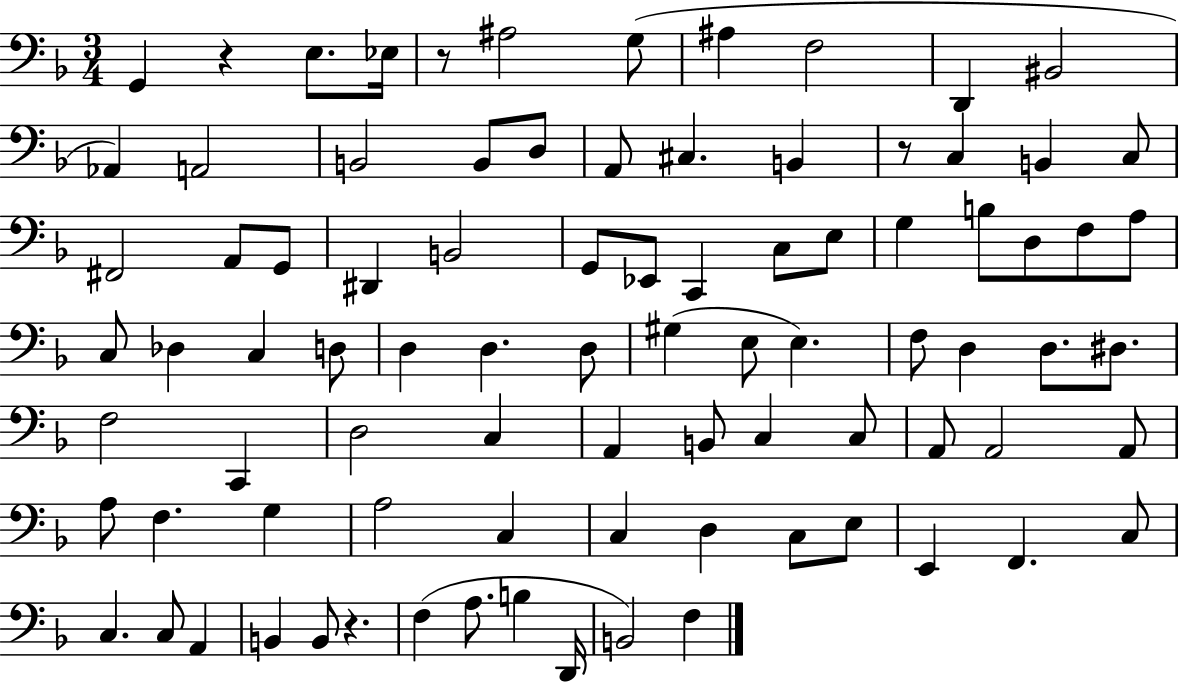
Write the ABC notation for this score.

X:1
T:
M:3/4
L:1/8
K:F clef=bass
G,,2 z2 E,3/2 _E,/2 | z ^A,4 (G, | ^A,2 F,4 | D,,2 ^B,,4 |
_A,,2) =A,,4 | =B,,4 =B,, D, | A,, ^C,3 =B,,2 | z C,2 =B,,2 C, |
^F,,4 A,, G,, | ^D,,2 =B,,4 | G,, _E,, C,,2 C, =E, | G,2 =B, D, F, A, |
C, _D,2 C,2 =D, | D,2 D,3 D, | (^G,2 E, E,3) | F, D,2 D,3/2 ^D,3/2 |
F,4 C,,2 | D,4 C,2 | A,,2 =B,, C,2 C, | A,, A,,4 A,, |
A, F,3 G,2 | A,4 C,2 | C,2 D,2 C, E, | E,,2 F,,3 C, |
C,3 C, A,,2 | =B,,2 =B,, z3 | (F,2 A,3/2 =B,2 D,,/2 | =B,,4) F,2 |]